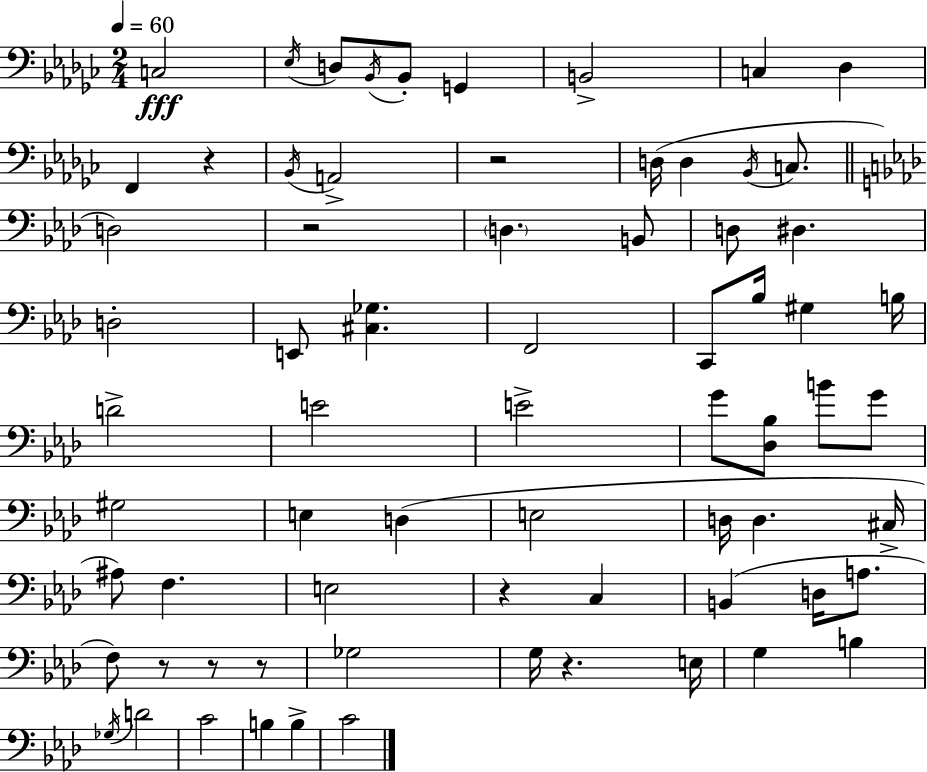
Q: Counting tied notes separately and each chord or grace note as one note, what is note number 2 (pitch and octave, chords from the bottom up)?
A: Eb3